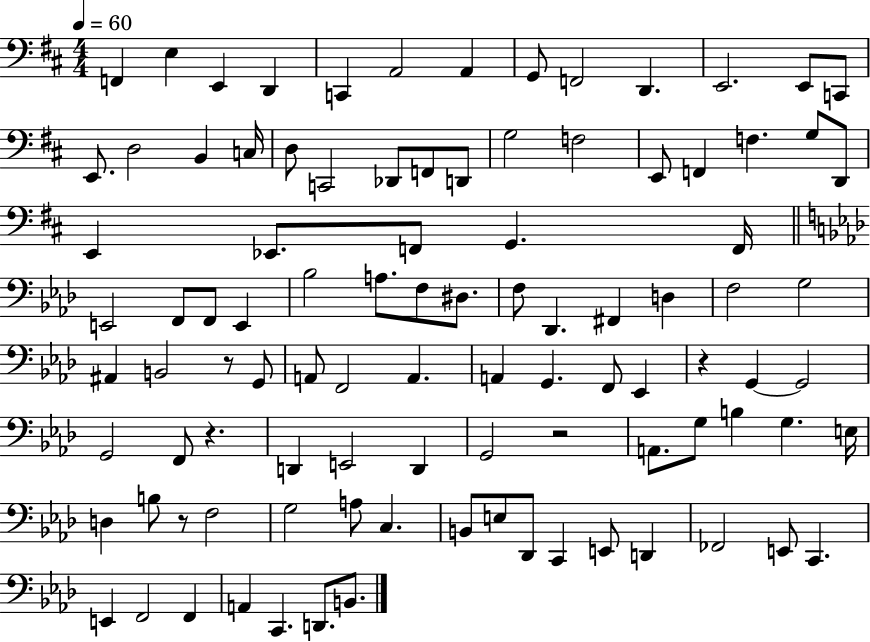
F2/q E3/q E2/q D2/q C2/q A2/h A2/q G2/e F2/h D2/q. E2/h. E2/e C2/e E2/e. D3/h B2/q C3/s D3/e C2/h Db2/e F2/e D2/e G3/h F3/h E2/e F2/q F3/q. G3/e D2/e E2/q Eb2/e. F2/e G2/q. F2/s E2/h F2/e F2/e E2/q Bb3/h A3/e. F3/e D#3/e. F3/e Db2/q. F#2/q D3/q F3/h G3/h A#2/q B2/h R/e G2/e A2/e F2/h A2/q. A2/q G2/q. F2/e Eb2/q R/q G2/q G2/h G2/h F2/e R/q. D2/q E2/h D2/q G2/h R/h A2/e. G3/e B3/q G3/q. E3/s D3/q B3/e R/e F3/h G3/h A3/e C3/q. B2/e E3/e Db2/e C2/q E2/e D2/q Fb2/h E2/e C2/q. E2/q F2/h F2/q A2/q C2/q. D2/e. B2/e.